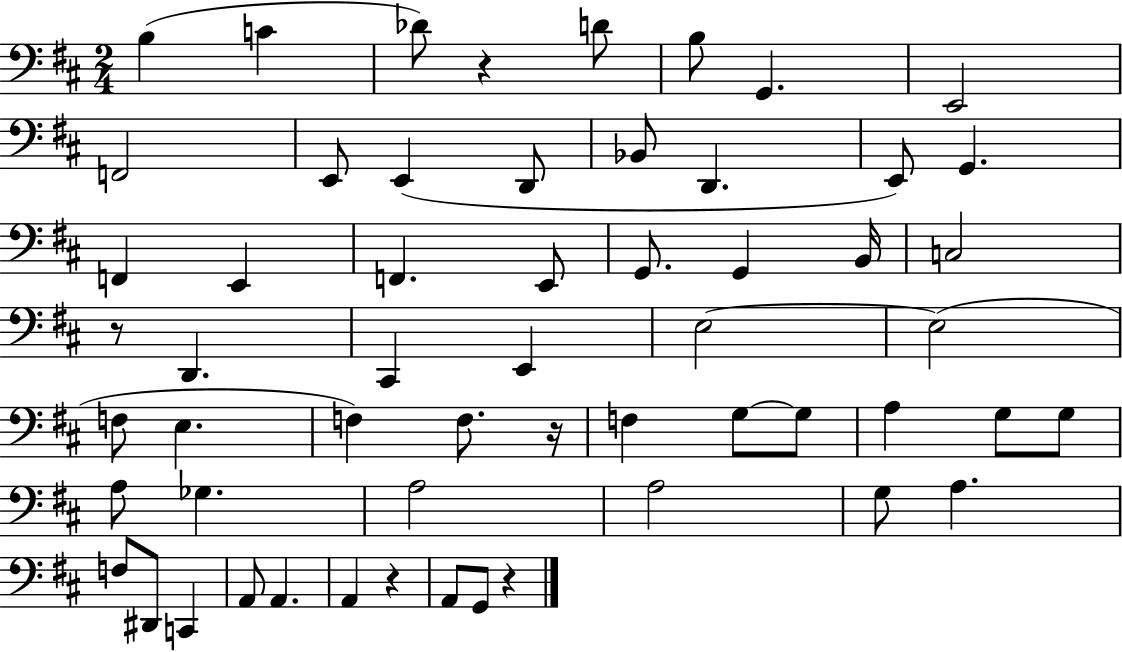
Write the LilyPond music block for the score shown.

{
  \clef bass
  \numericTimeSignature
  \time 2/4
  \key d \major
  b4( c'4 | des'8) r4 d'8 | b8 g,4. | e,2 | \break f,2 | e,8 e,4( d,8 | bes,8 d,4. | e,8) g,4. | \break f,4 e,4 | f,4. e,8 | g,8. g,4 b,16 | c2 | \break r8 d,4. | cis,4 e,4 | e2~ | e2( | \break f8 e4. | f4) f8. r16 | f4 g8~ g8 | a4 g8 g8 | \break a8 ges4. | a2 | a2 | g8 a4. | \break f8 dis,8 c,4 | a,8 a,4. | a,4 r4 | a,8 g,8 r4 | \break \bar "|."
}